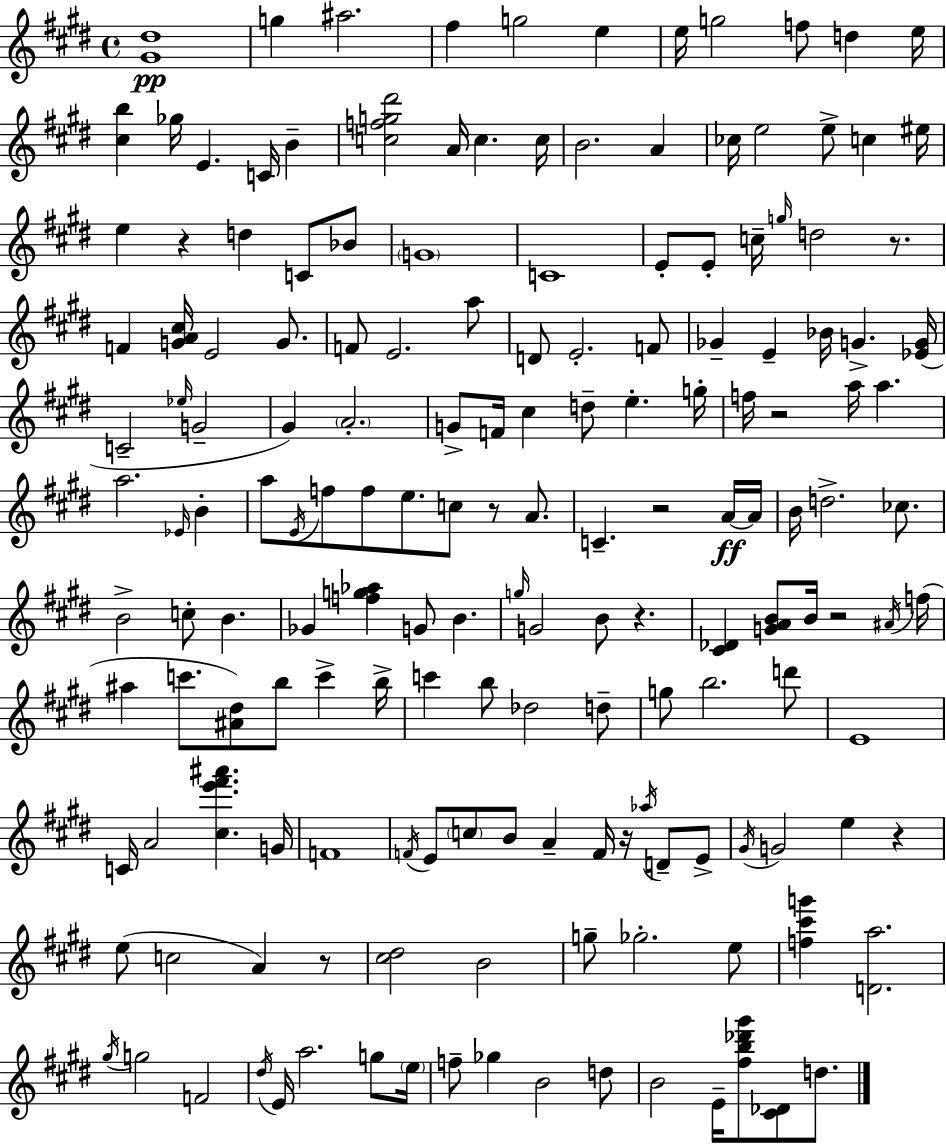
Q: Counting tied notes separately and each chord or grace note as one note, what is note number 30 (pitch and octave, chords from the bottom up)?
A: C4